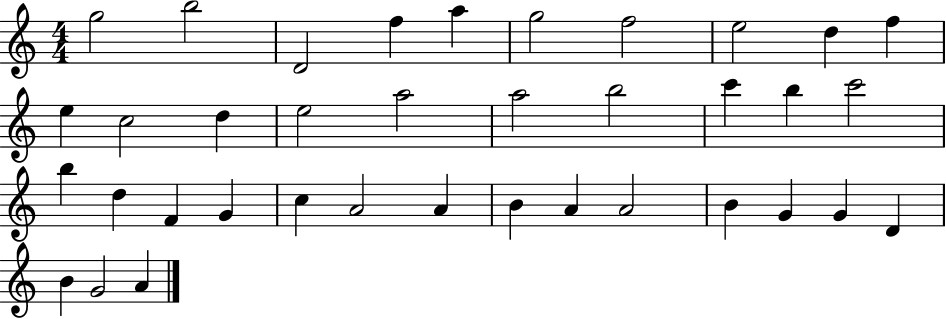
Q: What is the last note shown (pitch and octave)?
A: A4